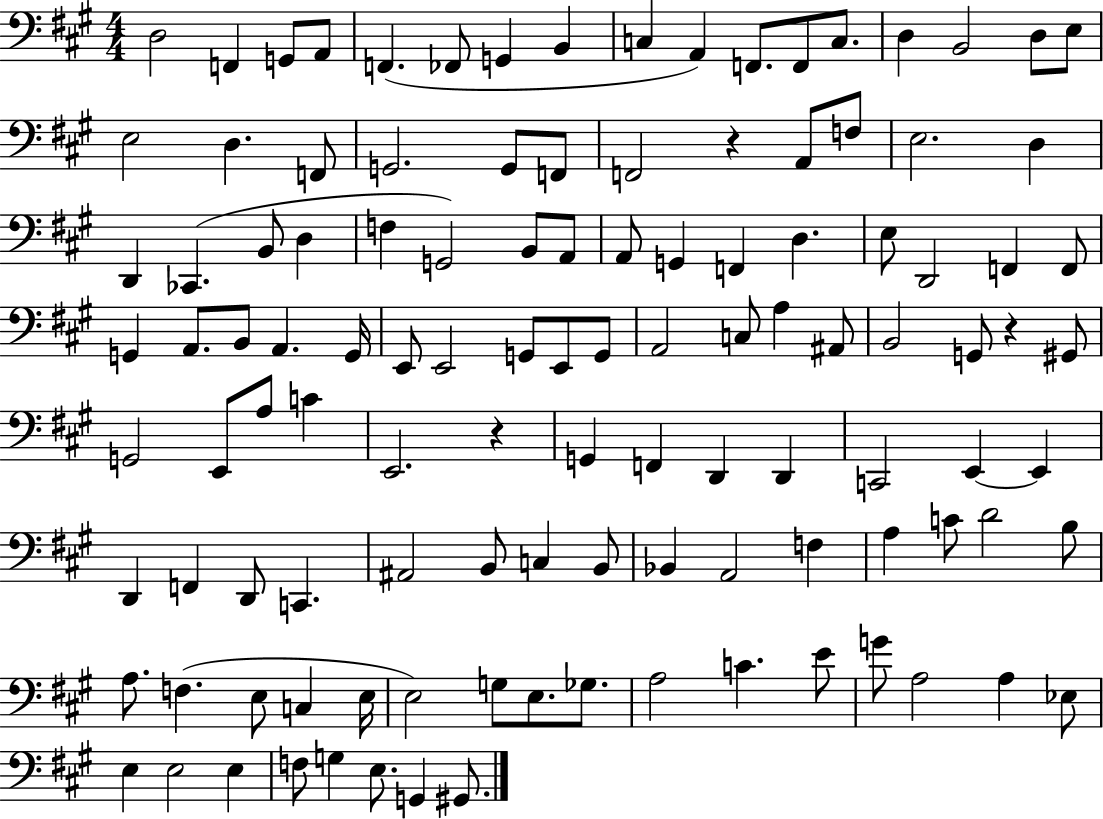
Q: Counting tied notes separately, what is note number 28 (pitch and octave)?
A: D3